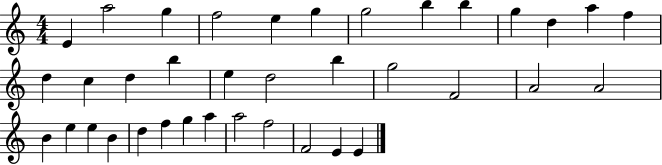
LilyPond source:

{
  \clef treble
  \numericTimeSignature
  \time 4/4
  \key c \major
  e'4 a''2 g''4 | f''2 e''4 g''4 | g''2 b''4 b''4 | g''4 d''4 a''4 f''4 | \break d''4 c''4 d''4 b''4 | e''4 d''2 b''4 | g''2 f'2 | a'2 a'2 | \break b'4 e''4 e''4 b'4 | d''4 f''4 g''4 a''4 | a''2 f''2 | f'2 e'4 e'4 | \break \bar "|."
}